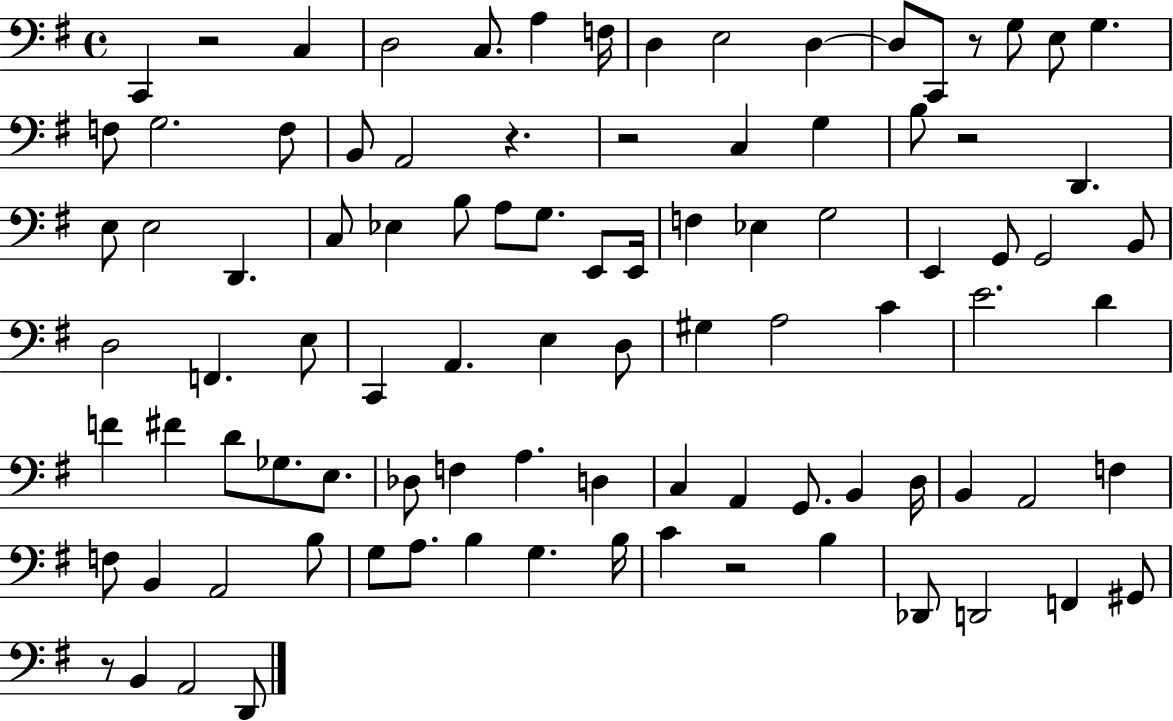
X:1
T:
M:C
L:1/8
K:G clef=bass
C,,2 z4 C,2 | D,4 C,3/2 A,2 =F,/2 | D,2 E,4 D,2- | D, C,, z G, E, G,3 |
=F, G,6 =F, | B,, A,,4 z3 | z4 C,2 G,2 | B, z4 D,,3 |
E, E,4 D,,3 | C, _E,2 B, A, G,3/2 =E,, =E,,/2 | =F,2 _E,2 G,4 | E,,2 G,, G,,4 B,, |
D,4 =F,,3 E, | C,,2 A,,3 E,2 D, | ^G,2 A,4 C2 | E6 D2 |
=F2 ^F2 D _G,3/2 E,3/2 | _D, =F,2 A,3 =D,2 | C,2 A,,2 G,,3/2 B,,2 D,/2 | B,,2 A,,4 =F,2 |
=F, B,,2 A,,4 B, | G, A,3/2 B,2 G,3 B,/2 | C2 z4 B,2 | _D,, =D,,4 =F,,2 ^G,, |
z B,,2 A,,4 D,, |]